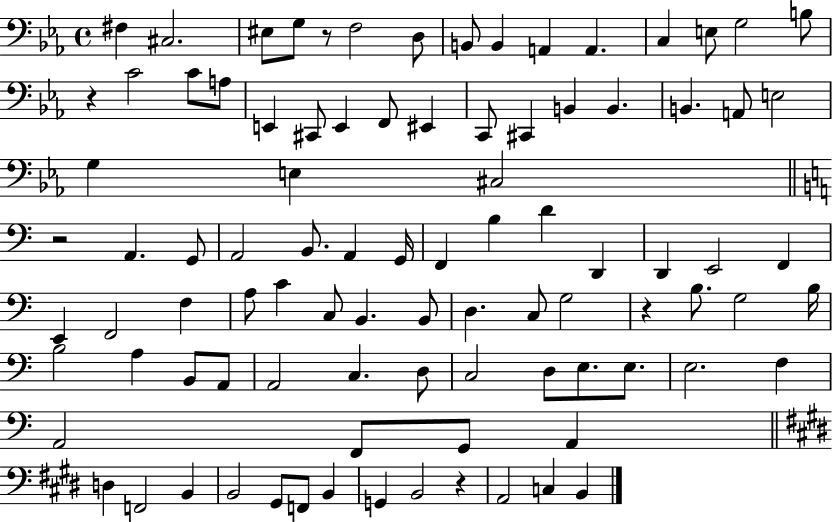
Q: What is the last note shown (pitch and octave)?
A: B2